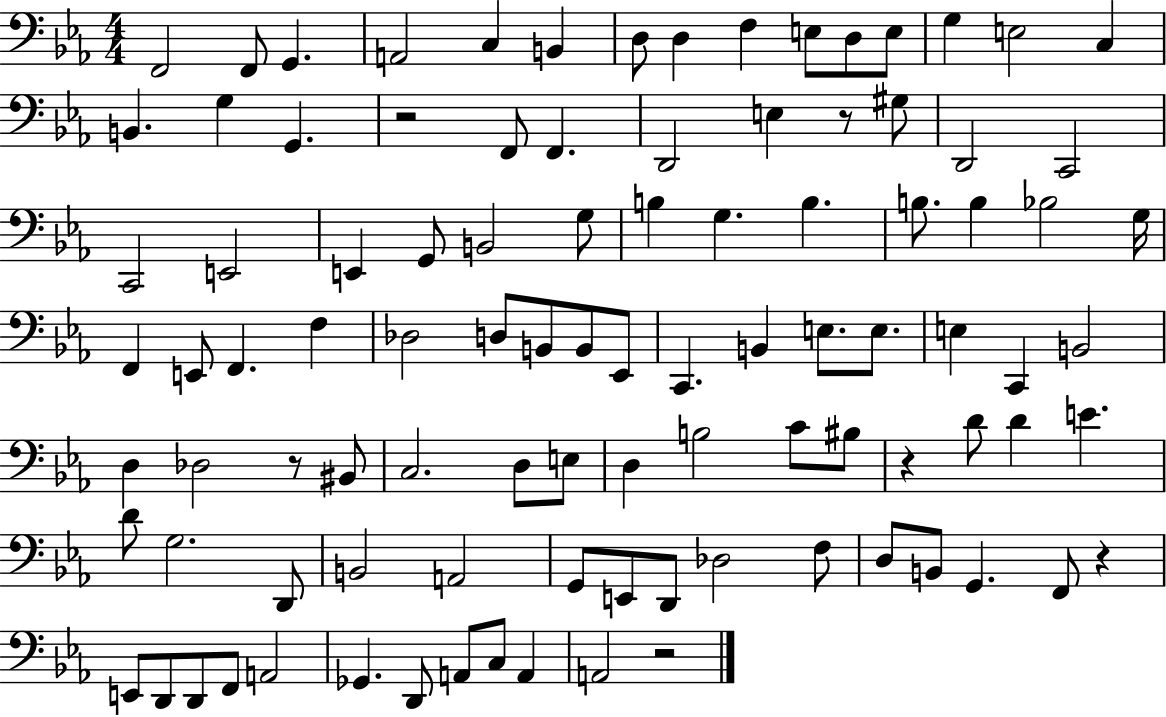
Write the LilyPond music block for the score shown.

{
  \clef bass
  \numericTimeSignature
  \time 4/4
  \key ees \major
  f,2 f,8 g,4. | a,2 c4 b,4 | d8 d4 f4 e8 d8 e8 | g4 e2 c4 | \break b,4. g4 g,4. | r2 f,8 f,4. | d,2 e4 r8 gis8 | d,2 c,2 | \break c,2 e,2 | e,4 g,8 b,2 g8 | b4 g4. b4. | b8. b4 bes2 g16 | \break f,4 e,8 f,4. f4 | des2 d8 b,8 b,8 ees,8 | c,4. b,4 e8. e8. | e4 c,4 b,2 | \break d4 des2 r8 bis,8 | c2. d8 e8 | d4 b2 c'8 bis8 | r4 d'8 d'4 e'4. | \break d'8 g2. d,8 | b,2 a,2 | g,8 e,8 d,8 des2 f8 | d8 b,8 g,4. f,8 r4 | \break e,8 d,8 d,8 f,8 a,2 | ges,4. d,8 a,8 c8 a,4 | a,2 r2 | \bar "|."
}